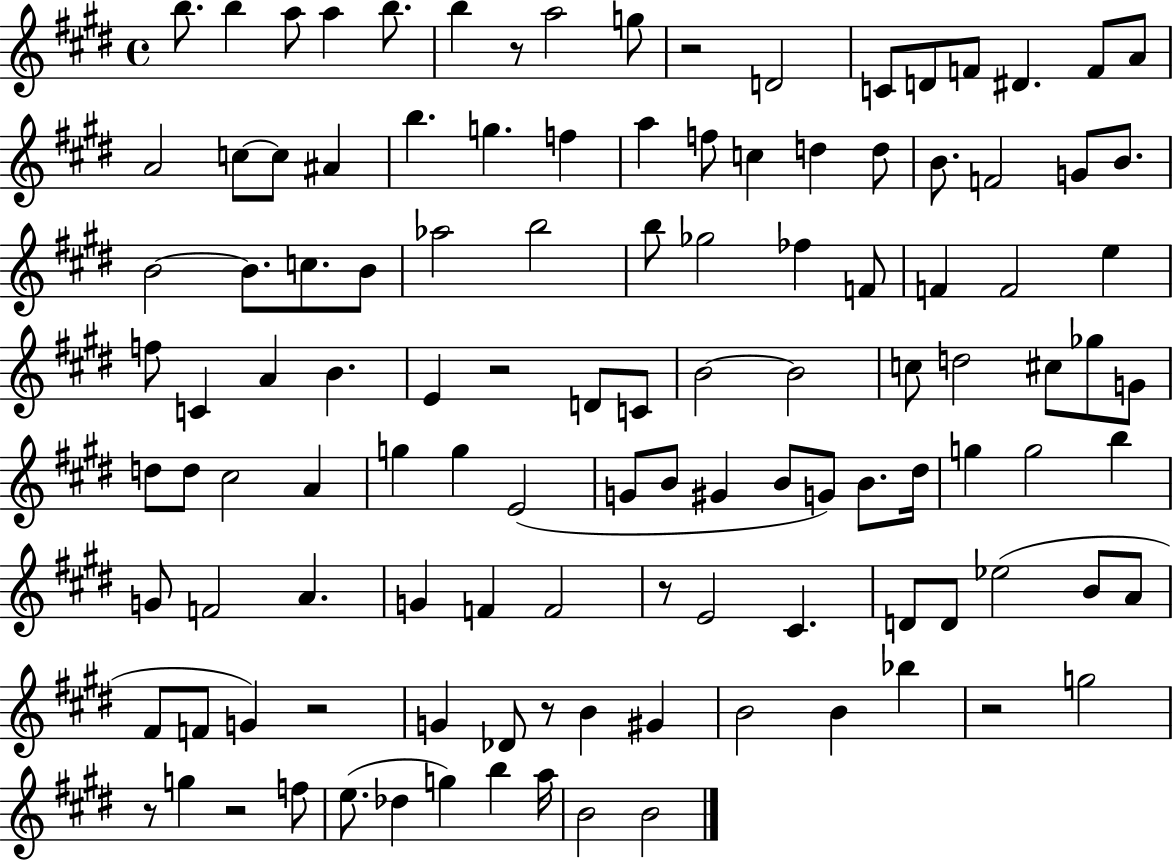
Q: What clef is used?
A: treble